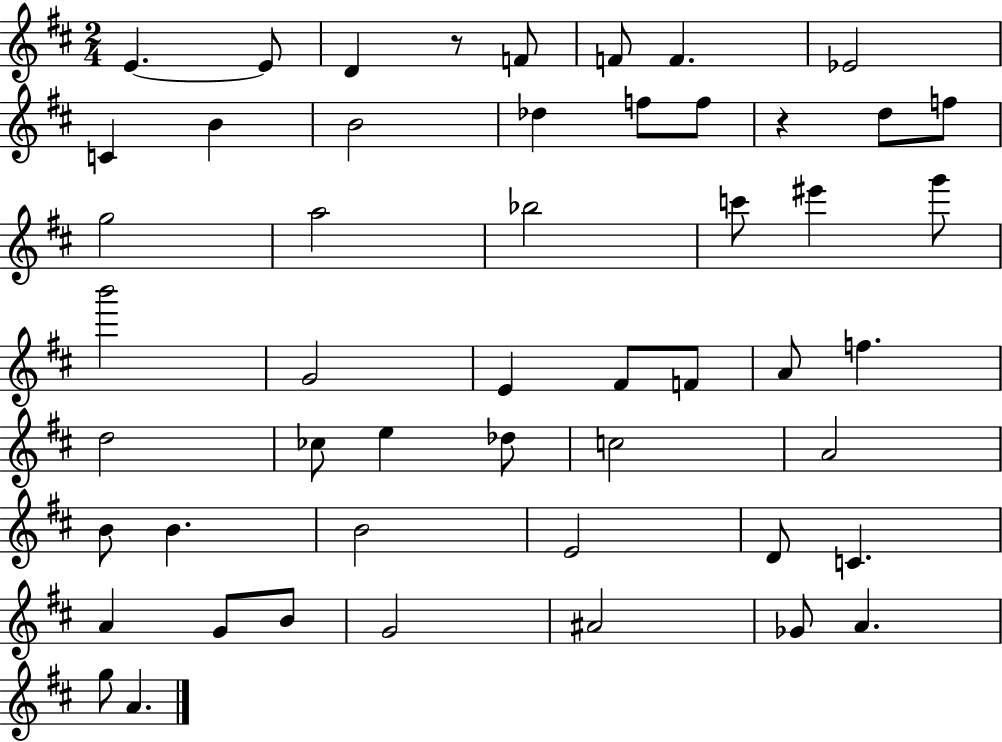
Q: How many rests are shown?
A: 2